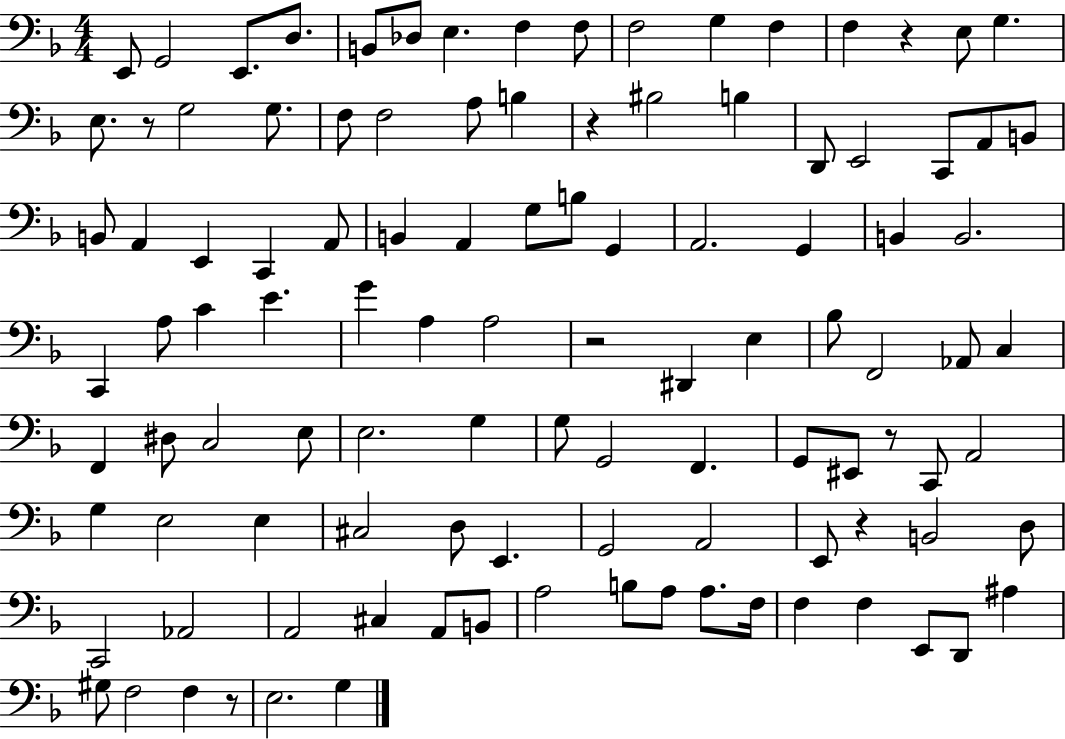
{
  \clef bass
  \numericTimeSignature
  \time 4/4
  \key f \major
  e,8 g,2 e,8. d8. | b,8 des8 e4. f4 f8 | f2 g4 f4 | f4 r4 e8 g4. | \break e8. r8 g2 g8. | f8 f2 a8 b4 | r4 bis2 b4 | d,8 e,2 c,8 a,8 b,8 | \break b,8 a,4 e,4 c,4 a,8 | b,4 a,4 g8 b8 g,4 | a,2. g,4 | b,4 b,2. | \break c,4 a8 c'4 e'4. | g'4 a4 a2 | r2 dis,4 e4 | bes8 f,2 aes,8 c4 | \break f,4 dis8 c2 e8 | e2. g4 | g8 g,2 f,4. | g,8 eis,8 r8 c,8 a,2 | \break g4 e2 e4 | cis2 d8 e,4. | g,2 a,2 | e,8 r4 b,2 d8 | \break c,2 aes,2 | a,2 cis4 a,8 b,8 | a2 b8 a8 a8. f16 | f4 f4 e,8 d,8 ais4 | \break gis8 f2 f4 r8 | e2. g4 | \bar "|."
}